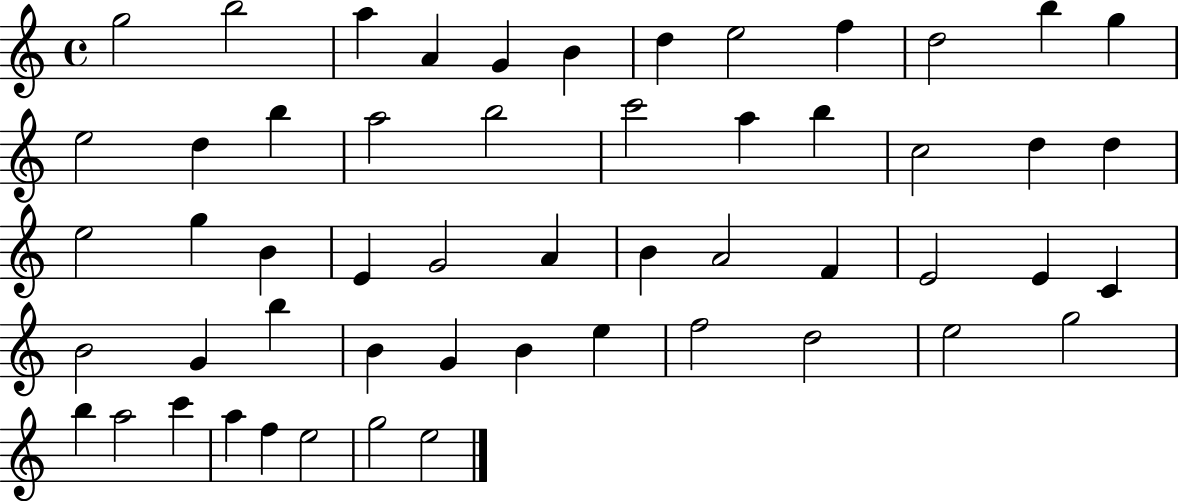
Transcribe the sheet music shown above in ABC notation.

X:1
T:
M:C
L:1/8
K:C
g4 b4 | a2 A2 G2 B2 | d2 e4 f2 | d4 b2 g2 |
e4 d2 b2 | a4 b4 | c'4 a2 b2 | c4 d2 d2 |
e4 g2 B2 | E2 G4 A2 | B2 A4 F2 | E4 E2 C2 |
B4 G2 b2 | B2 G2 B2 e2 | f4 d4 | e4 g4 |
b2 a4 c'2 | a2 f2 e4 | g4 e4 |]